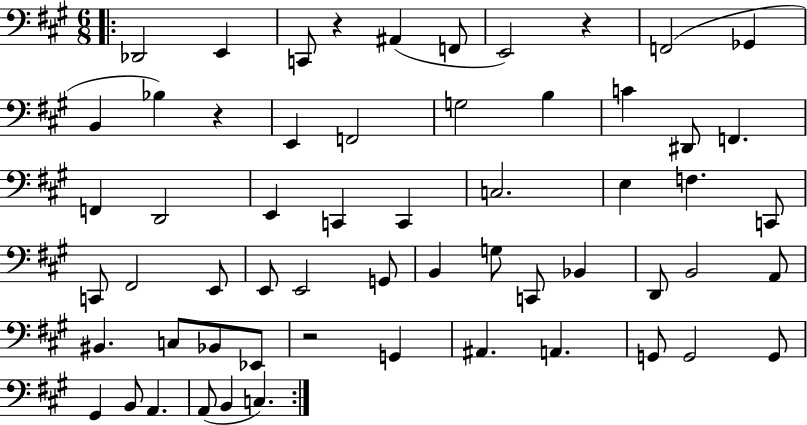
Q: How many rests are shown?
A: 4